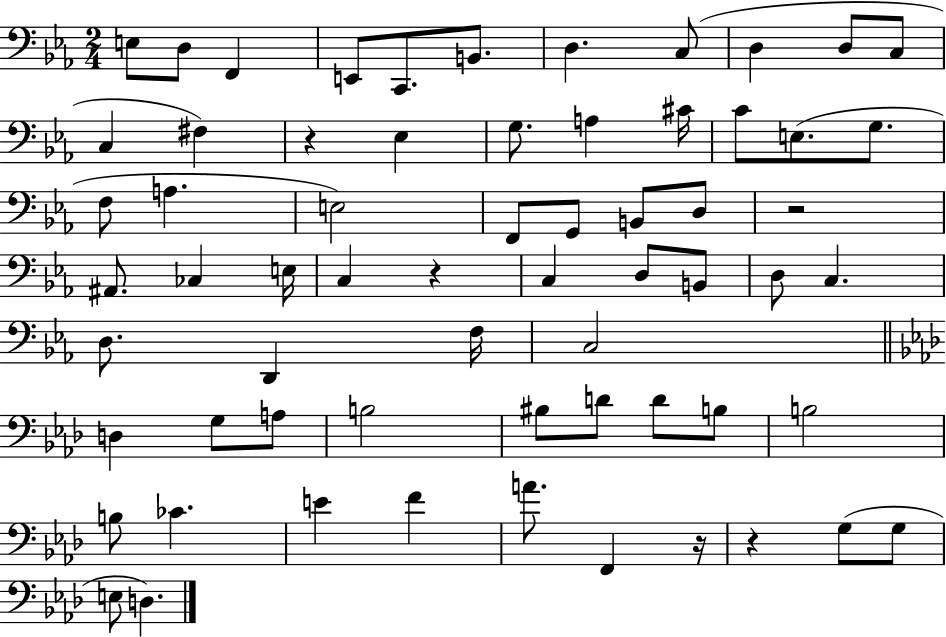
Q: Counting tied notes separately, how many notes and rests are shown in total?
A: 64